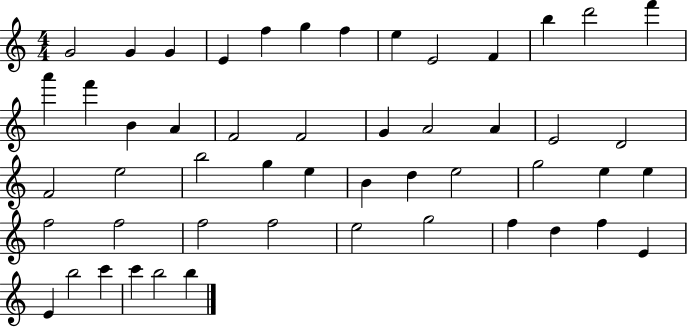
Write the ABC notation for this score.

X:1
T:
M:4/4
L:1/8
K:C
G4 G2 G2 | E2 f2 g2 f2 | e2 E4 F2 | b2 d'4 f'2 |
a'2 f'2 B2 A2 | F4 F4 | G2 A4 A2 | E4 D4 |
F4 e4 | b4 g2 e2 | B2 d2 e4 | g4 e2 e2 |
f4 f4 | f4 f4 | e4 g4 | f2 d2 f2 E2 |
E2 b4 c'2 | c'2 b4 b2 |]